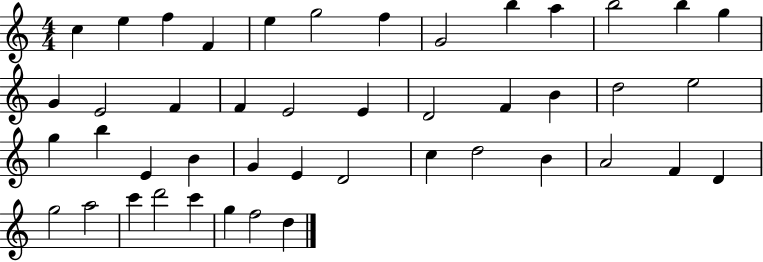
X:1
T:
M:4/4
L:1/8
K:C
c2 e2 f2 F2 | e2 g4 f2 | G4 b2 a2 | b4 b2 g2 |
G2 E4 F2 | F2 E4 E2 | D4 F2 B2 | d4 e4 |
g2 b2 E2 B2 | G2 E2 D4 | c2 d4 B2 | A4 F2 D2 |
g4 a4 | c'2 d'4 c'2 | g2 f4 d2 |]